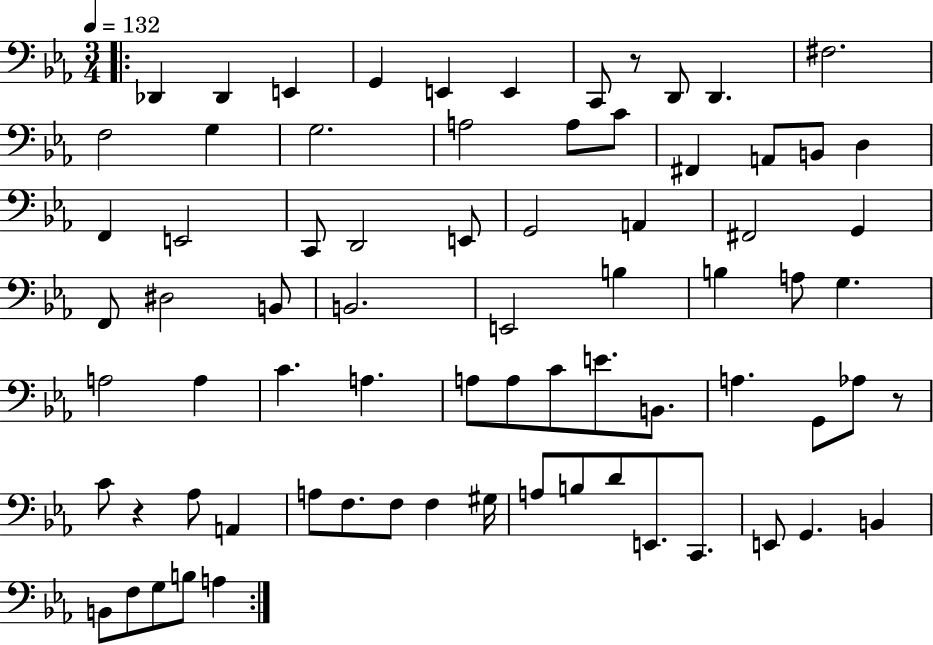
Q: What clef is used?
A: bass